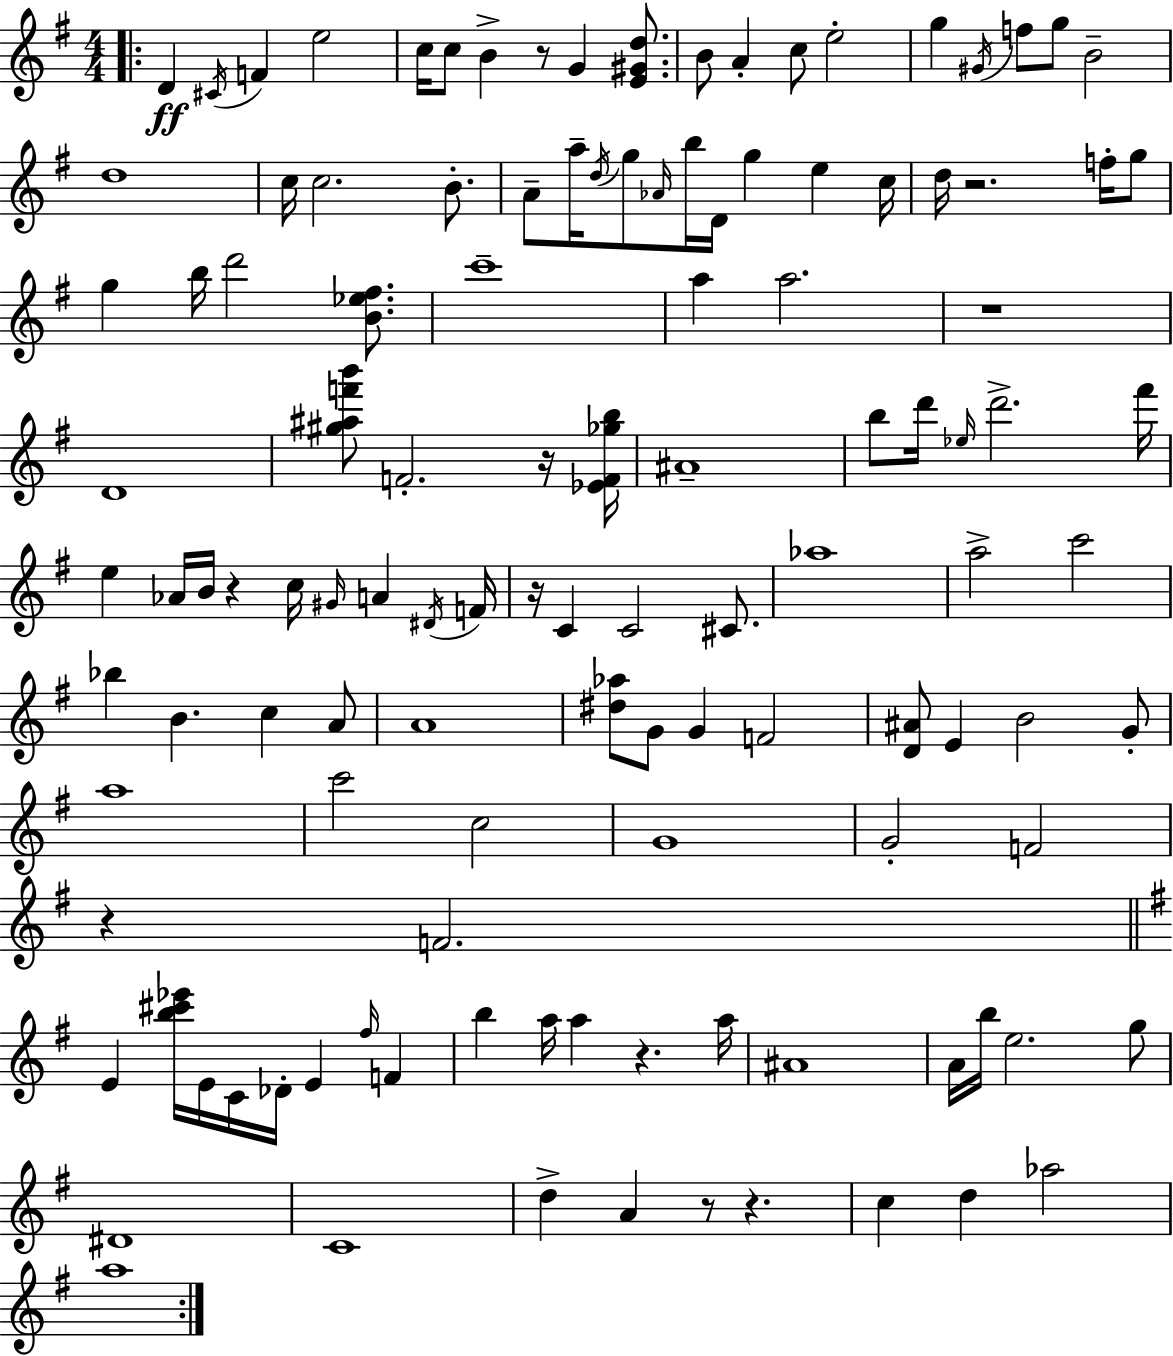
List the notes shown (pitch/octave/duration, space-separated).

D4/q {C#4/s} F4/q E5/h C5/s C5/e B4/q R/e G4/q [E4,G#4,D5]/e. B4/e A4/q C5/e E5/h G5/q {G#4/s} F5/e G5/e B4/h D5/w C5/s C5/h. B4/e. A4/e A5/s {D5/s} G5/e {Ab4/s} B5/s D4/s G5/q E5/q C5/s D5/s R/h. F5/s G5/e G5/q B5/s D6/h [B4,Eb5,F#5]/e. C6/w A5/q A5/h. R/w D4/w [G#5,A#5,F6,B6]/e F4/h. R/s [Eb4,F4,Gb5,B5]/s A#4/w B5/e D6/s {Eb5/s} D6/h. F#6/s E5/q Ab4/s B4/s R/q C5/s {G#4/s} A4/q {D#4/s} F4/s R/s C4/q C4/h C#4/e. Ab5/w A5/h C6/h Bb5/q B4/q. C5/q A4/e A4/w [D#5,Ab5]/e G4/e G4/q F4/h [D4,A#4]/e E4/q B4/h G4/e A5/w C6/h C5/h G4/w G4/h F4/h R/q F4/h. E4/q [B5,C#6,Eb6]/s E4/s C4/s Db4/s E4/q {F#5/s} F4/q B5/q A5/s A5/q R/q. A5/s A#4/w A4/s B5/s E5/h. G5/e D#4/w C4/w D5/q A4/q R/e R/q. C5/q D5/q Ab5/h A5/w